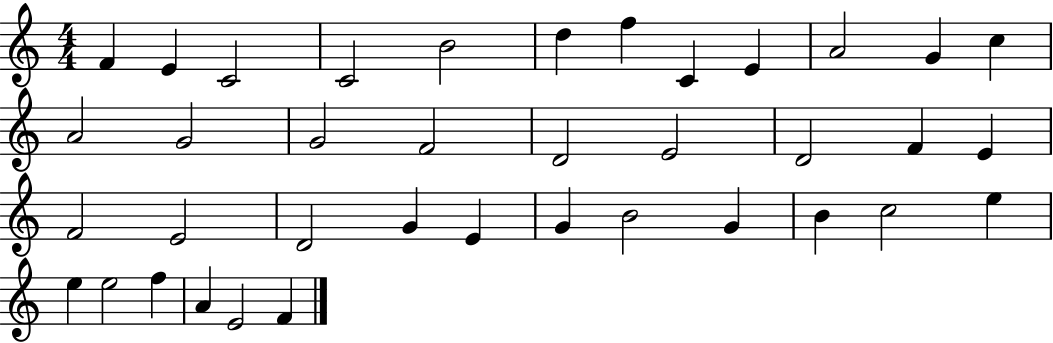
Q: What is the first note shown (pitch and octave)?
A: F4